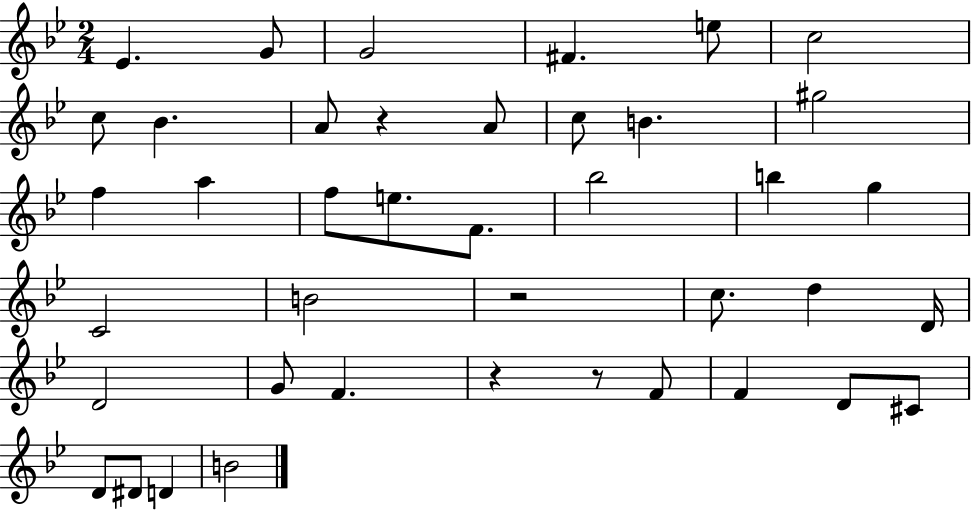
{
  \clef treble
  \numericTimeSignature
  \time 2/4
  \key bes \major
  ees'4. g'8 | g'2 | fis'4. e''8 | c''2 | \break c''8 bes'4. | a'8 r4 a'8 | c''8 b'4. | gis''2 | \break f''4 a''4 | f''8 e''8. f'8. | bes''2 | b''4 g''4 | \break c'2 | b'2 | r2 | c''8. d''4 d'16 | \break d'2 | g'8 f'4. | r4 r8 f'8 | f'4 d'8 cis'8 | \break d'8 dis'8 d'4 | b'2 | \bar "|."
}